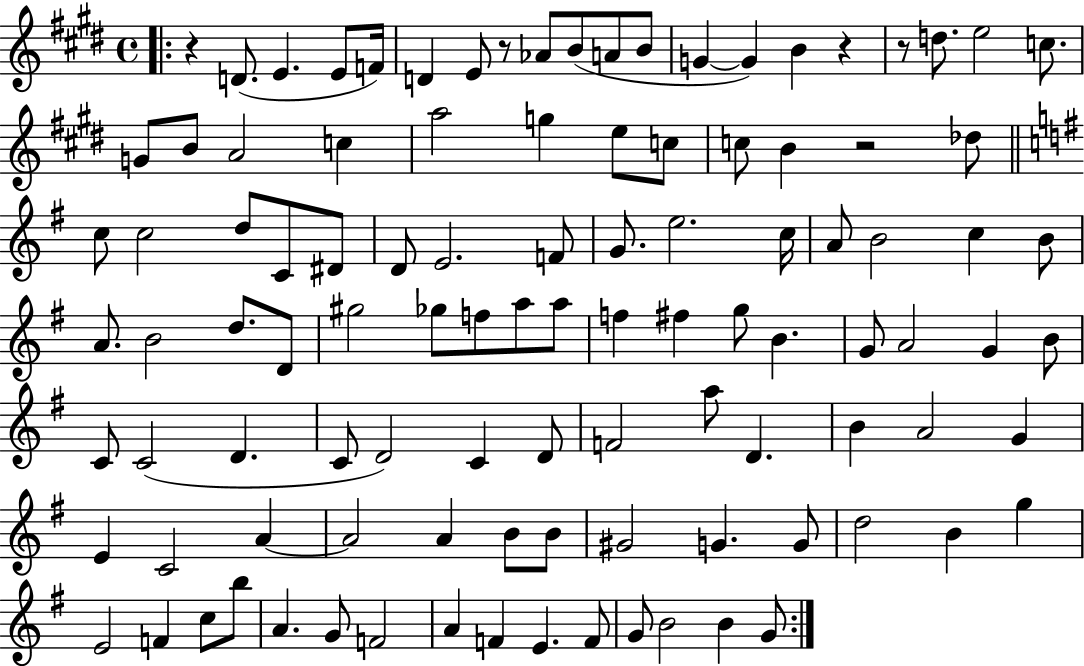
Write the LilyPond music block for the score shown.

{
  \clef treble
  \time 4/4
  \defaultTimeSignature
  \key e \major
  \repeat volta 2 { \bar ".|:" r4 d'8.( e'4. e'8 f'16) | d'4 e'8 r8 aes'8 b'8( a'8 b'8 | g'4~ g'4) b'4 r4 | r8 d''8. e''2 c''8. | \break g'8 b'8 a'2 c''4 | a''2 g''4 e''8 c''8 | c''8 b'4 r2 des''8 | \bar "||" \break \key g \major c''8 c''2 d''8 c'8 dis'8 | d'8 e'2. f'8 | g'8. e''2. c''16 | a'8 b'2 c''4 b'8 | \break a'8. b'2 d''8. d'8 | gis''2 ges''8 f''8 a''8 a''8 | f''4 fis''4 g''8 b'4. | g'8 a'2 g'4 b'8 | \break c'8 c'2( d'4. | c'8 d'2) c'4 d'8 | f'2 a''8 d'4. | b'4 a'2 g'4 | \break e'4 c'2 a'4~ | a'2 a'4 b'8 b'8 | gis'2 g'4. g'8 | d''2 b'4 g''4 | \break e'2 f'4 c''8 b''8 | a'4. g'8 f'2 | a'4 f'4 e'4. f'8 | g'8 b'2 b'4 g'8 | \break }
}